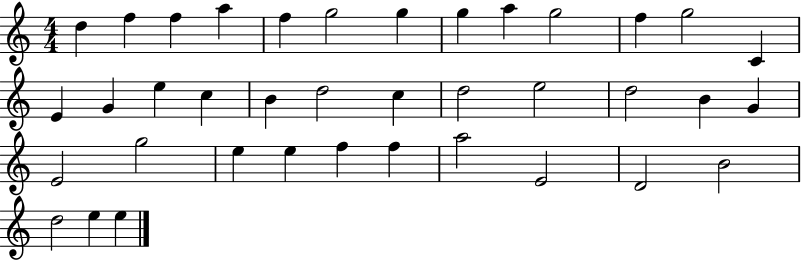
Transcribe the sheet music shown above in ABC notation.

X:1
T:
M:4/4
L:1/8
K:C
d2 f2 f2 a2 | f2 g4 g2 | g2 a2 g4 | f2 g4 C2 |
E2 G2 e2 c2 | B2 d4 c2 | d4 e4 | d4 B2 G2 |
E4 g4 | e2 e2 f2 f2 | a4 E4 | D4 B4 |
d4 e2 e2 |]